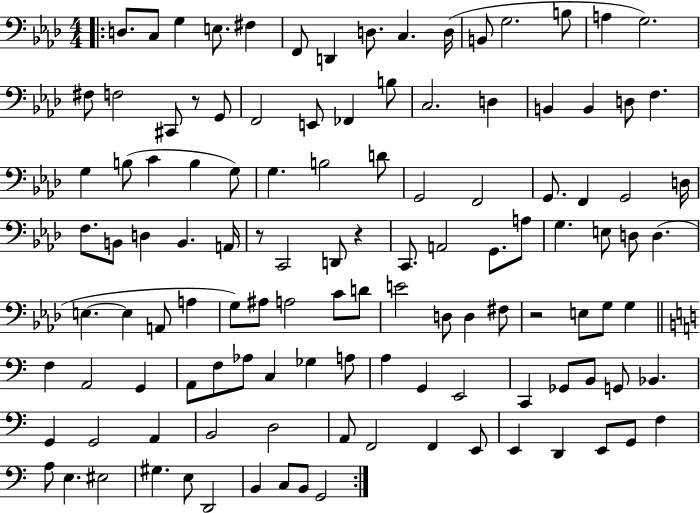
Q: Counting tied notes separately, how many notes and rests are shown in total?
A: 119